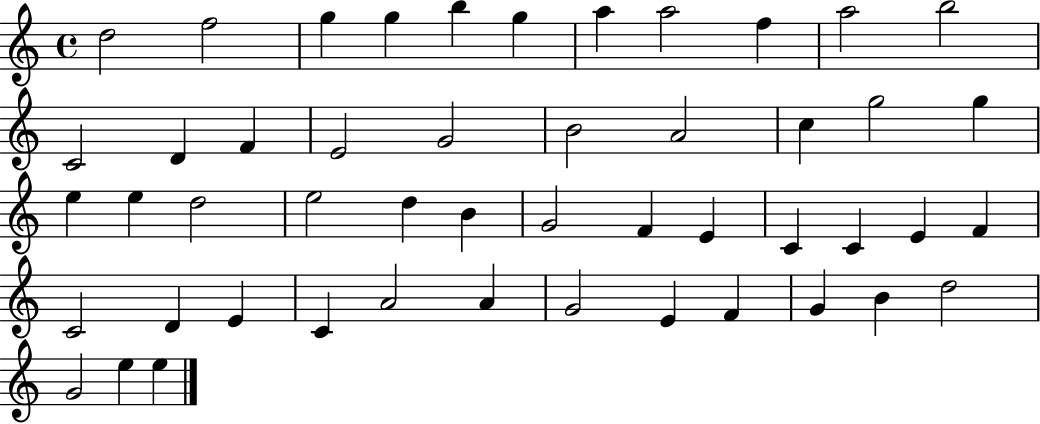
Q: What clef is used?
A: treble